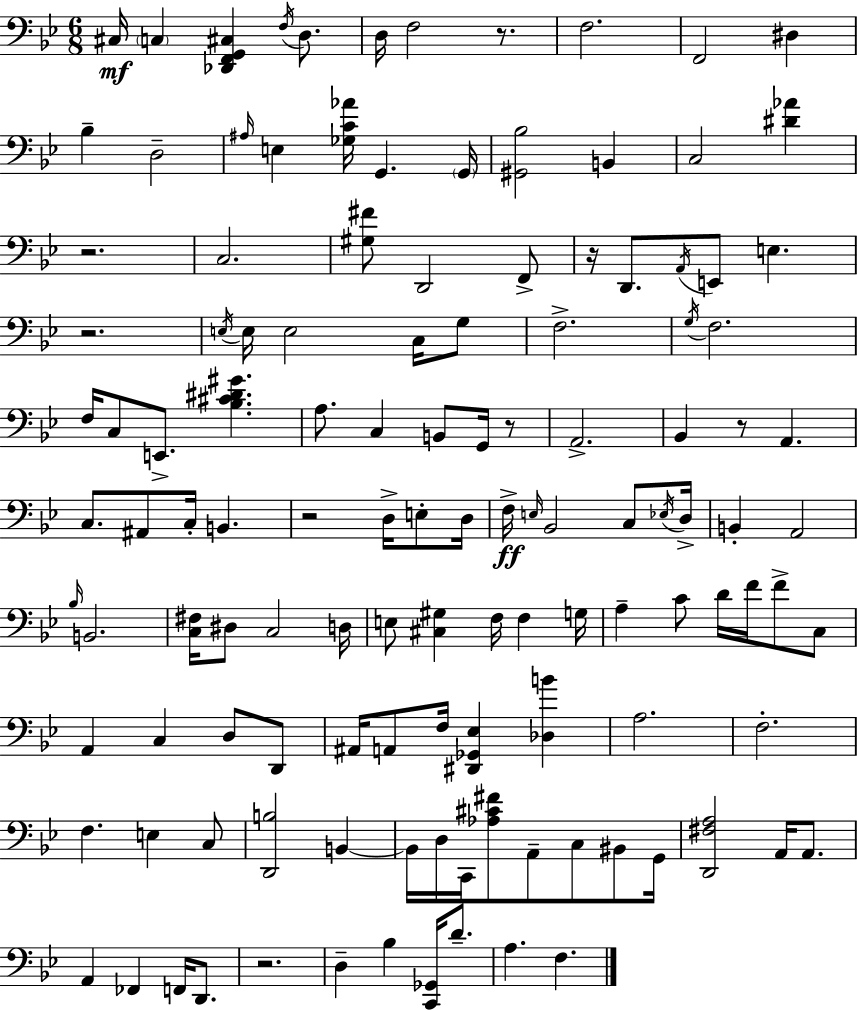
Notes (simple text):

C#3/s C3/q [Db2,F2,G2,C#3]/q {F3/s} D3/e. D3/s F3/h R/e. F3/h. F2/h D#3/q Bb3/q D3/h {A#3/s} E3/q [Gb3,C4,Ab4]/s G2/q. G2/s [G#2,Bb3]/h B2/q C3/h [D#4,Ab4]/q R/h. C3/h. [G#3,F#4]/e D2/h F2/e R/s D2/e. {A2/s} E2/e E3/q. R/h. {E3/s} E3/s E3/h C3/s G3/e F3/h. {G3/s} F3/h. F3/s C3/e E2/e. [Bb3,C#4,D#4,G#4]/q. A3/e. C3/q B2/e G2/s R/e A2/h. Bb2/q R/e A2/q. C3/e. A#2/e C3/s B2/q. R/h D3/s E3/e D3/s F3/s {E3/s} Bb2/h C3/e {Eb3/s} D3/s B2/q A2/h {Bb3/s} B2/h. [C3,F#3]/s D#3/e C3/h D3/s E3/e [C#3,G#3]/q F3/s F3/q G3/s A3/q C4/e D4/s F4/s F4/e C3/e A2/q C3/q D3/e D2/e A#2/s A2/e F3/s [D#2,Gb2,Eb3]/q [Db3,B4]/q A3/h. F3/h. F3/q. E3/q C3/e [D2,B3]/h B2/q B2/s D3/s C2/s [Ab3,C#4,F#4]/e A2/e C3/e B#2/e G2/s [D2,F#3,A3]/h A2/s A2/e. A2/q Fb2/q F2/s D2/e. R/h. D3/q Bb3/q [C2,Gb2]/s D4/e. A3/q. F3/q.